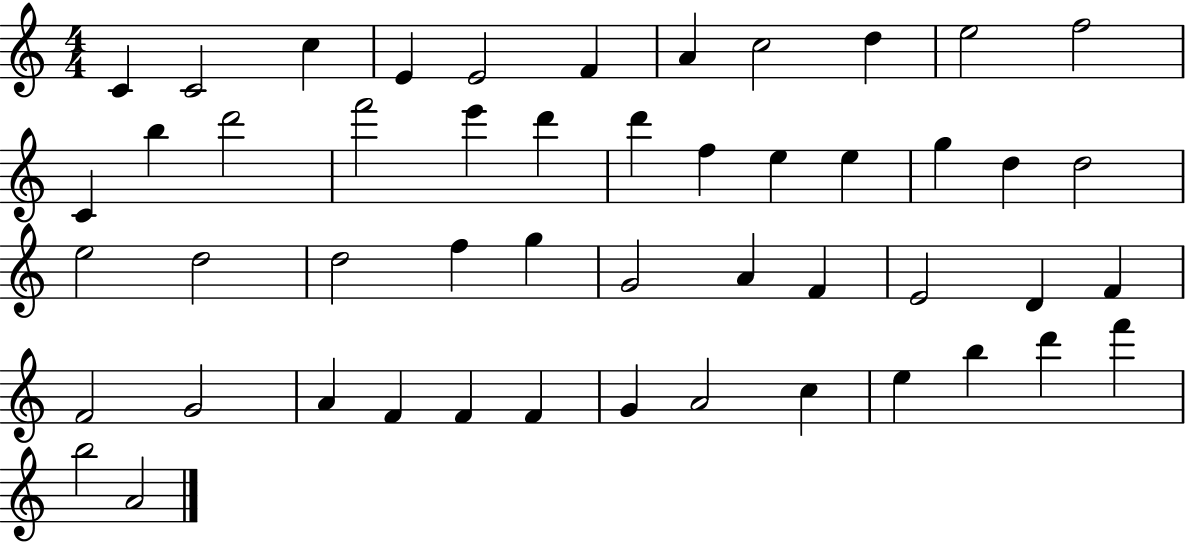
{
  \clef treble
  \numericTimeSignature
  \time 4/4
  \key c \major
  c'4 c'2 c''4 | e'4 e'2 f'4 | a'4 c''2 d''4 | e''2 f''2 | \break c'4 b''4 d'''2 | f'''2 e'''4 d'''4 | d'''4 f''4 e''4 e''4 | g''4 d''4 d''2 | \break e''2 d''2 | d''2 f''4 g''4 | g'2 a'4 f'4 | e'2 d'4 f'4 | \break f'2 g'2 | a'4 f'4 f'4 f'4 | g'4 a'2 c''4 | e''4 b''4 d'''4 f'''4 | \break b''2 a'2 | \bar "|."
}